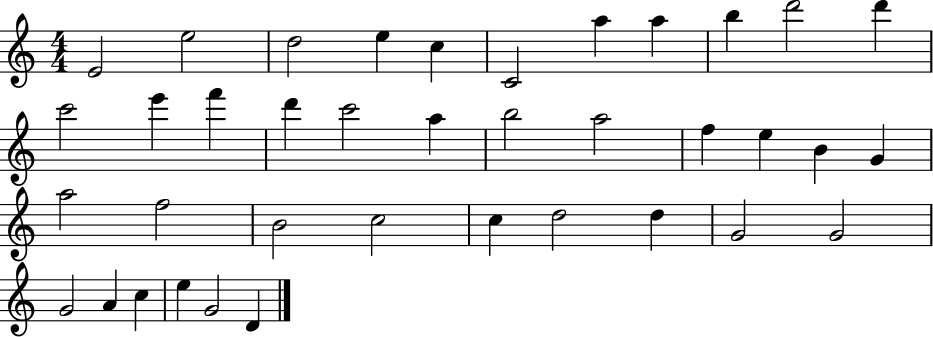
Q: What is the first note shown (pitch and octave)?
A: E4